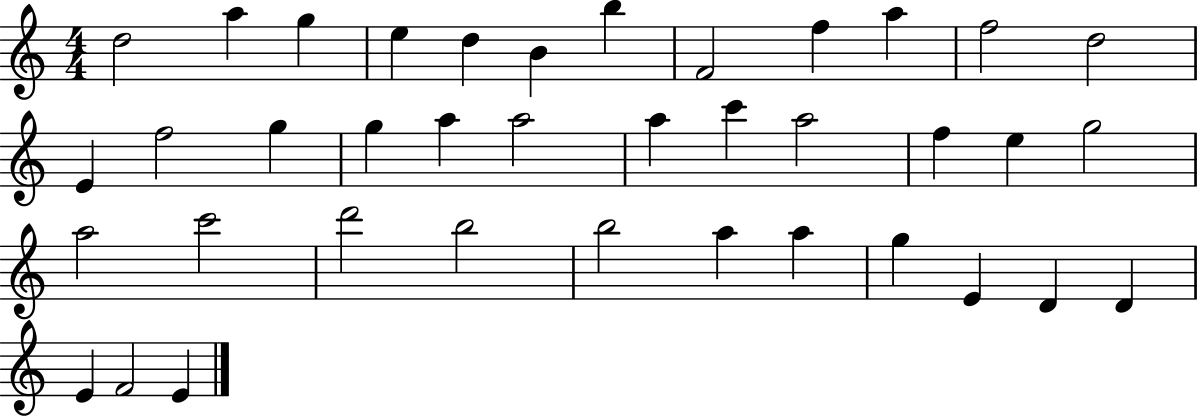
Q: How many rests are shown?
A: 0